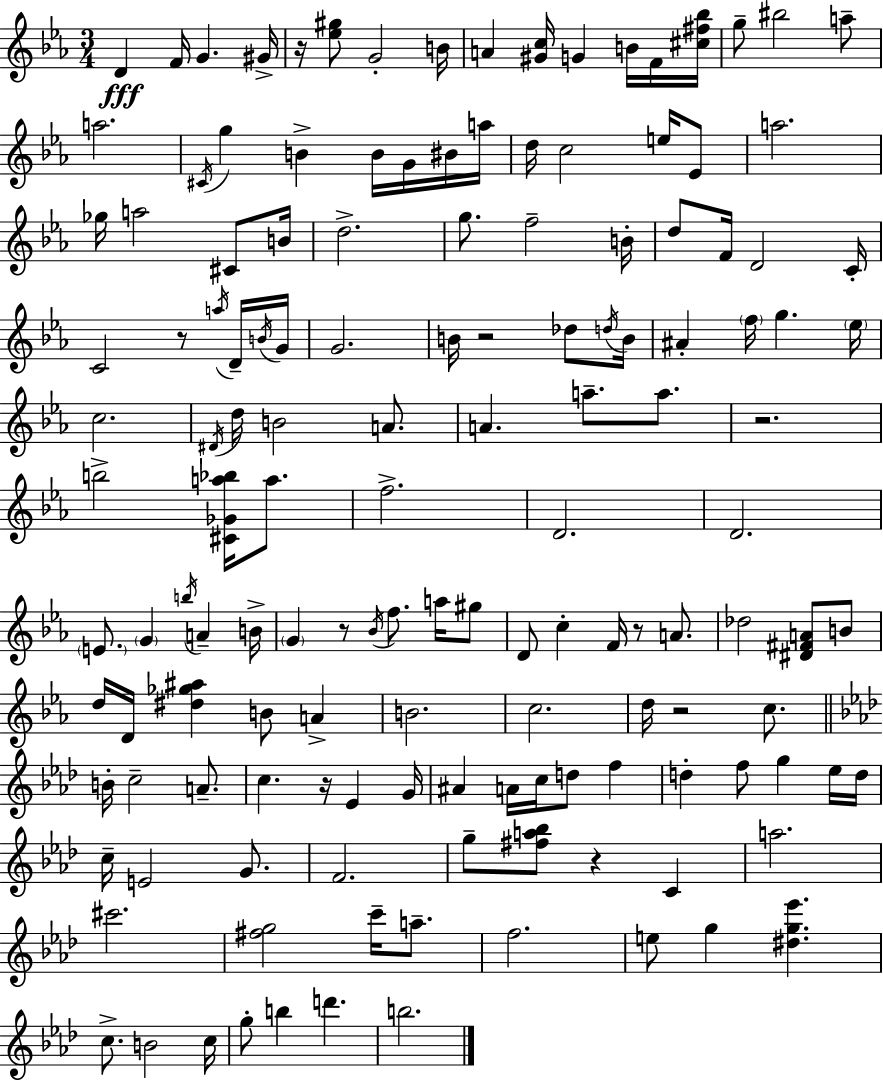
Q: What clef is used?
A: treble